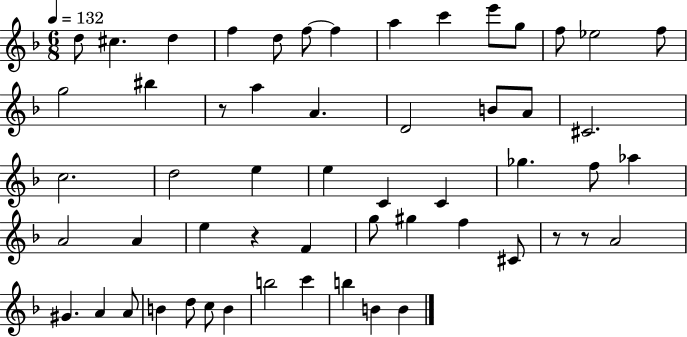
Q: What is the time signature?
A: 6/8